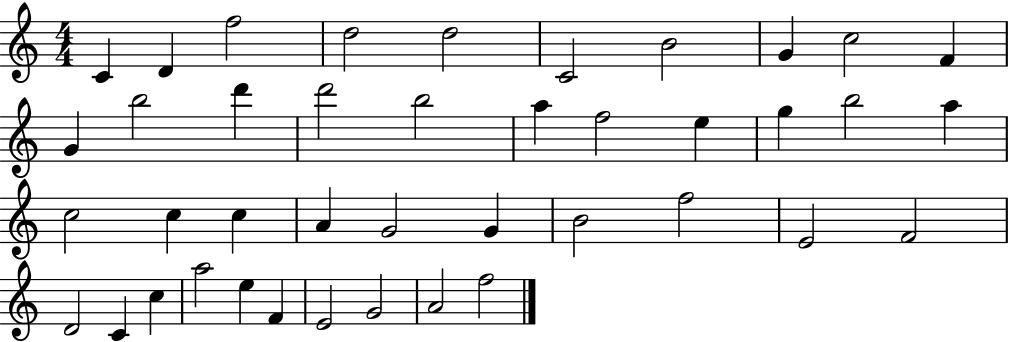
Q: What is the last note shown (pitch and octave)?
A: F5